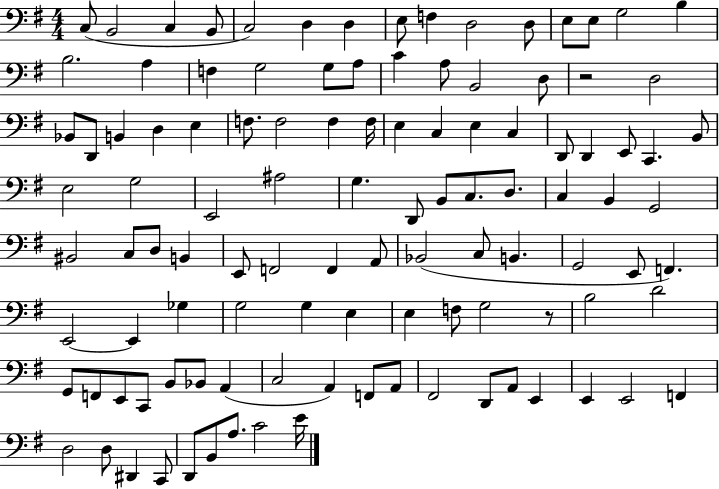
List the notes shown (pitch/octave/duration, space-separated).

C3/e B2/h C3/q B2/e C3/h D3/q D3/q E3/e F3/q D3/h D3/e E3/e E3/e G3/h B3/q B3/h. A3/q F3/q G3/h G3/e A3/e C4/q A3/e B2/h D3/e R/h D3/h Bb2/e D2/e B2/q D3/q E3/q F3/e. F3/h F3/q F3/s E3/q C3/q E3/q C3/q D2/e D2/q E2/e C2/q. B2/e E3/h G3/h E2/h A#3/h G3/q. D2/e B2/e C3/e. D3/e. C3/q B2/q G2/h B#2/h C3/e D3/e B2/q E2/e F2/h F2/q A2/e Bb2/h C3/e B2/q. G2/h E2/e F2/q. E2/h E2/q Gb3/q G3/h G3/q E3/q E3/q F3/e G3/h R/e B3/h D4/h G2/e F2/e E2/e C2/e B2/e Bb2/e A2/q C3/h A2/q F2/e A2/e F#2/h D2/e A2/e E2/q E2/q E2/h F2/q D3/h D3/e D#2/q C2/e D2/e B2/e A3/e. C4/h E4/s